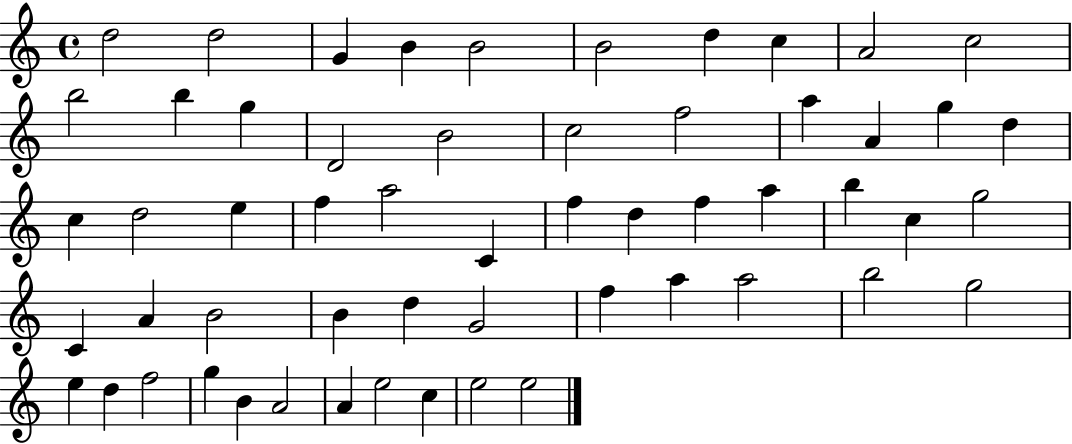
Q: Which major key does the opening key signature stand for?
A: C major